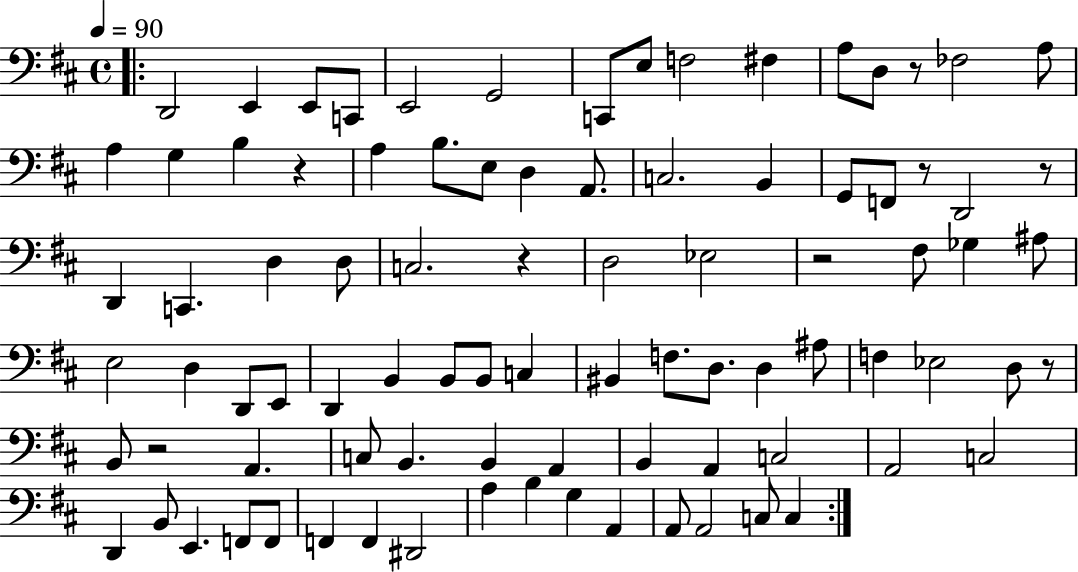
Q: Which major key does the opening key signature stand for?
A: D major